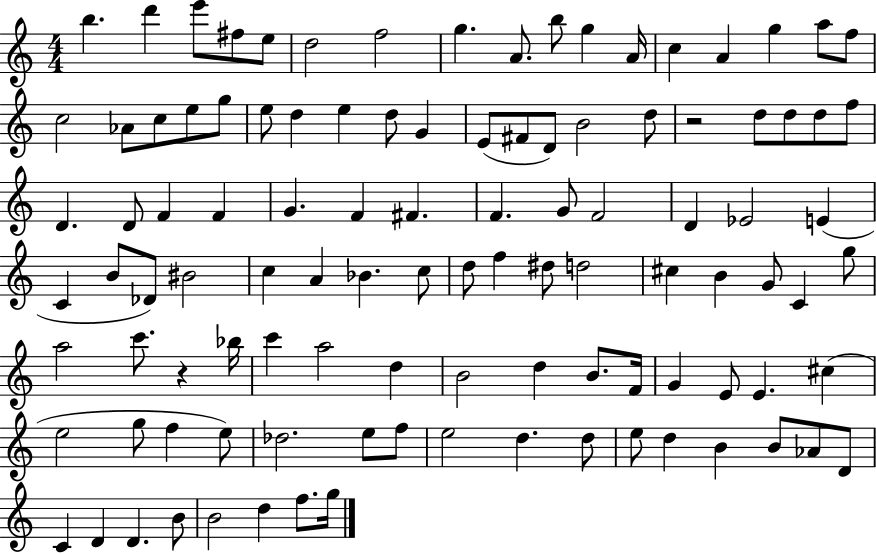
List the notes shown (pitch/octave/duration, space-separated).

B5/q. D6/q E6/e F#5/e E5/e D5/h F5/h G5/q. A4/e. B5/e G5/q A4/s C5/q A4/q G5/q A5/e F5/e C5/h Ab4/e C5/e E5/e G5/e E5/e D5/q E5/q D5/e G4/q E4/e F#4/e D4/e B4/h D5/e R/h D5/e D5/e D5/e F5/e D4/q. D4/e F4/q F4/q G4/q. F4/q F#4/q. F4/q. G4/e F4/h D4/q Eb4/h E4/q C4/q B4/e Db4/e B#4/h C5/q A4/q Bb4/q. C5/e D5/e F5/q D#5/e D5/h C#5/q B4/q G4/e C4/q G5/e A5/h C6/e. R/q Bb5/s C6/q A5/h D5/q B4/h D5/q B4/e. F4/s G4/q E4/e E4/q. C#5/q E5/h G5/e F5/q E5/e Db5/h. E5/e F5/e E5/h D5/q. D5/e E5/e D5/q B4/q B4/e Ab4/e D4/e C4/q D4/q D4/q. B4/e B4/h D5/q F5/e. G5/s